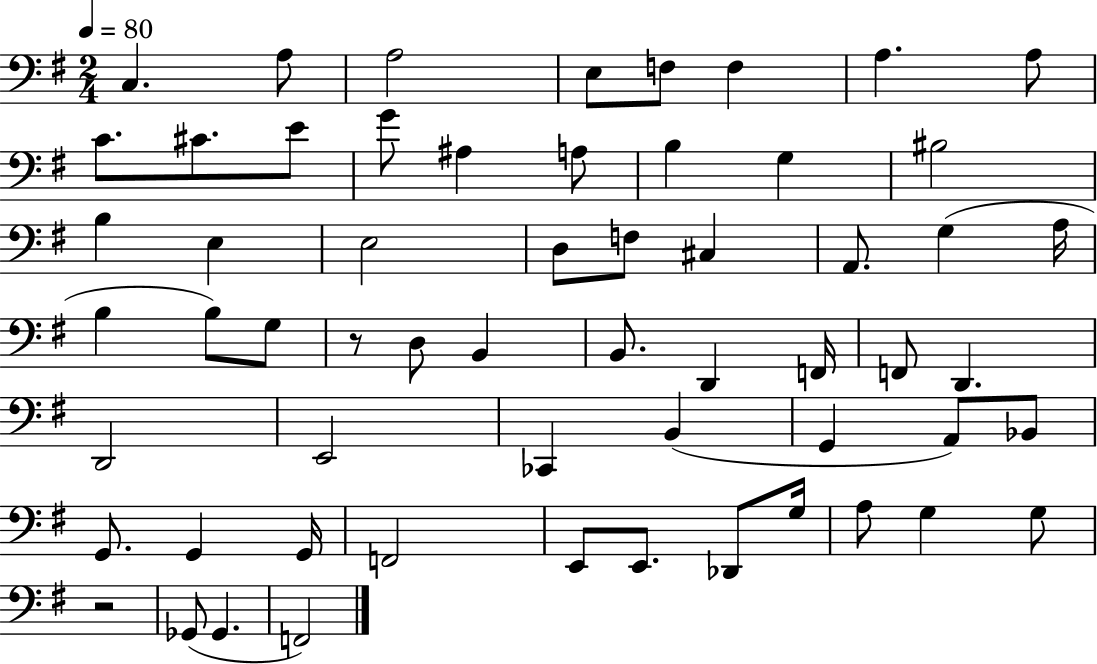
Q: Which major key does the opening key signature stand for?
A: G major